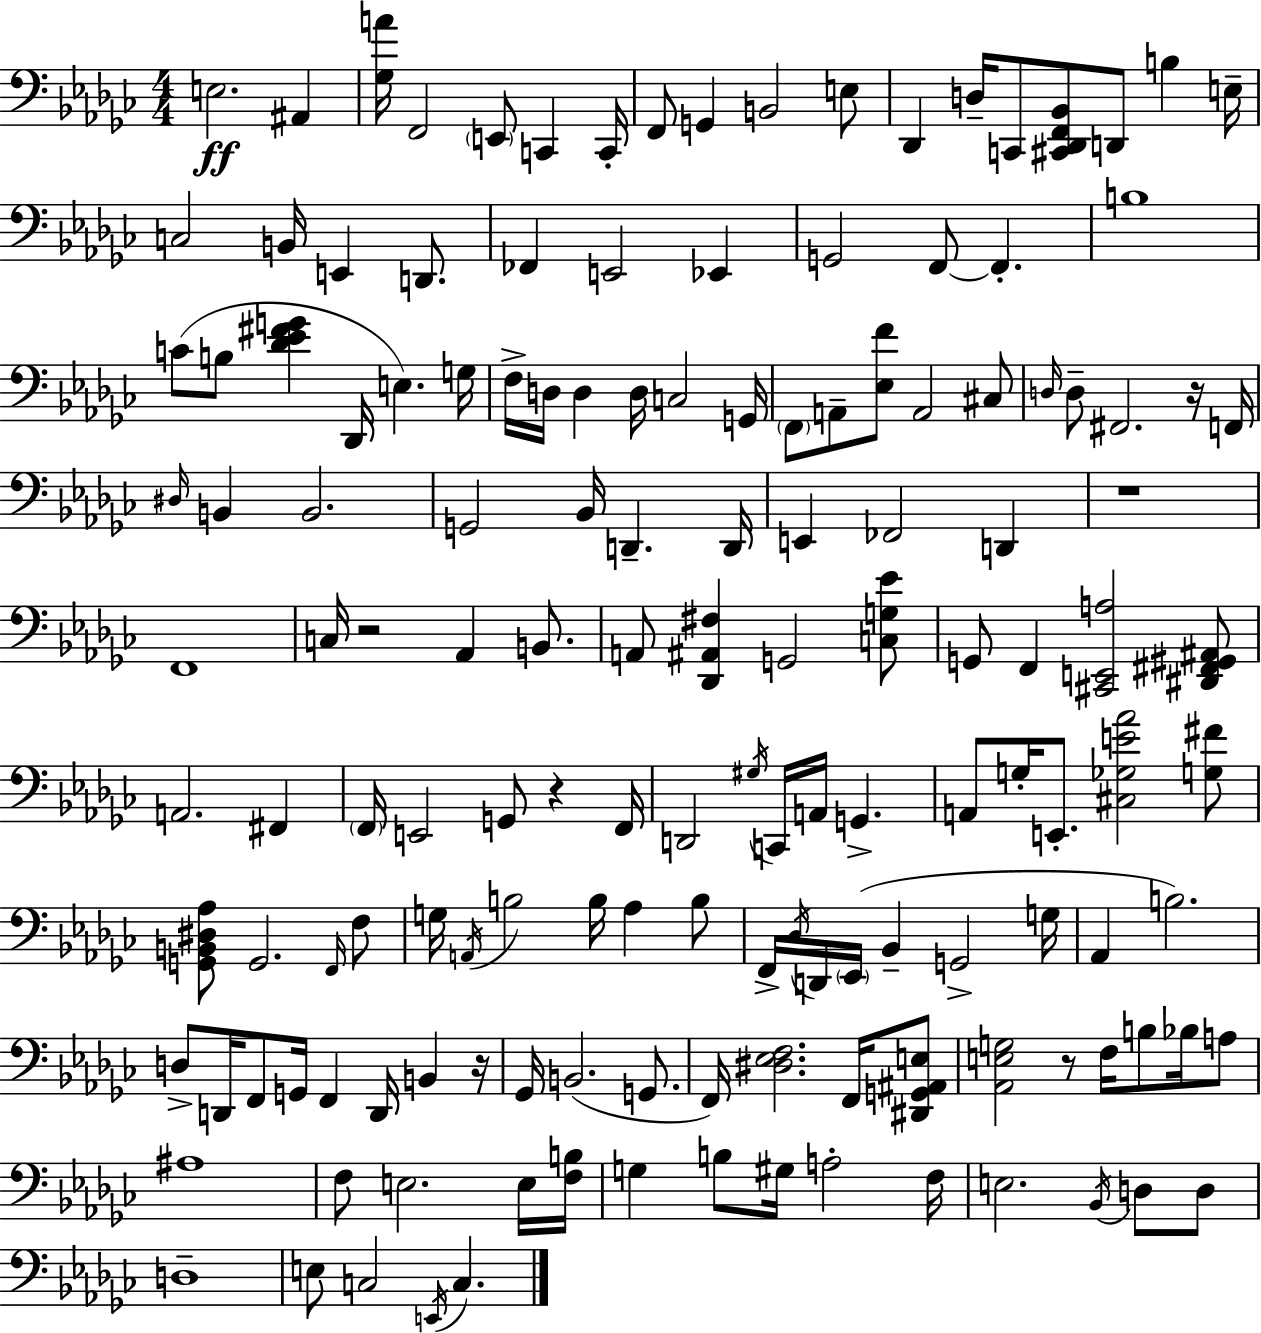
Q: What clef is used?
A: bass